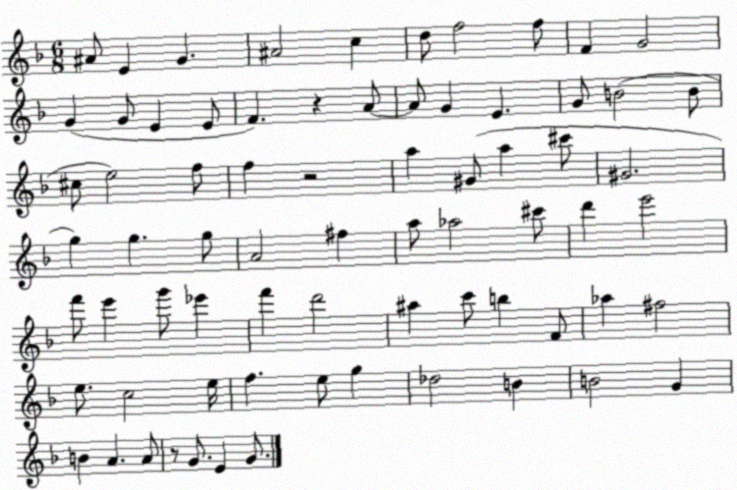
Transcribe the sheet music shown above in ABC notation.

X:1
T:
M:6/8
L:1/8
K:F
^A E2 G3 | ^A4 c2 | d f4 f | F2 G4 |
(G2 G E2 E | F3) z2 A- | A G2 E3 | G (=B4 =B |
^c e4) f | f2 z4 | a2 (^G a2 ^c' | ^G6 |
g2) g3 g | A4 ^f2 | a _a4 ^c' | d'2 e'4 |
f' e'2 g' _e'2 | f'2 d'4 | ^a2 c' =b2 F | _a2 ^f4 |
e3/2 c4 e/2 | f3 e g2 | _d4 =B2 | =B4 G2 |
=B2 A3 A | z G3/2 E2 G3/2 |]